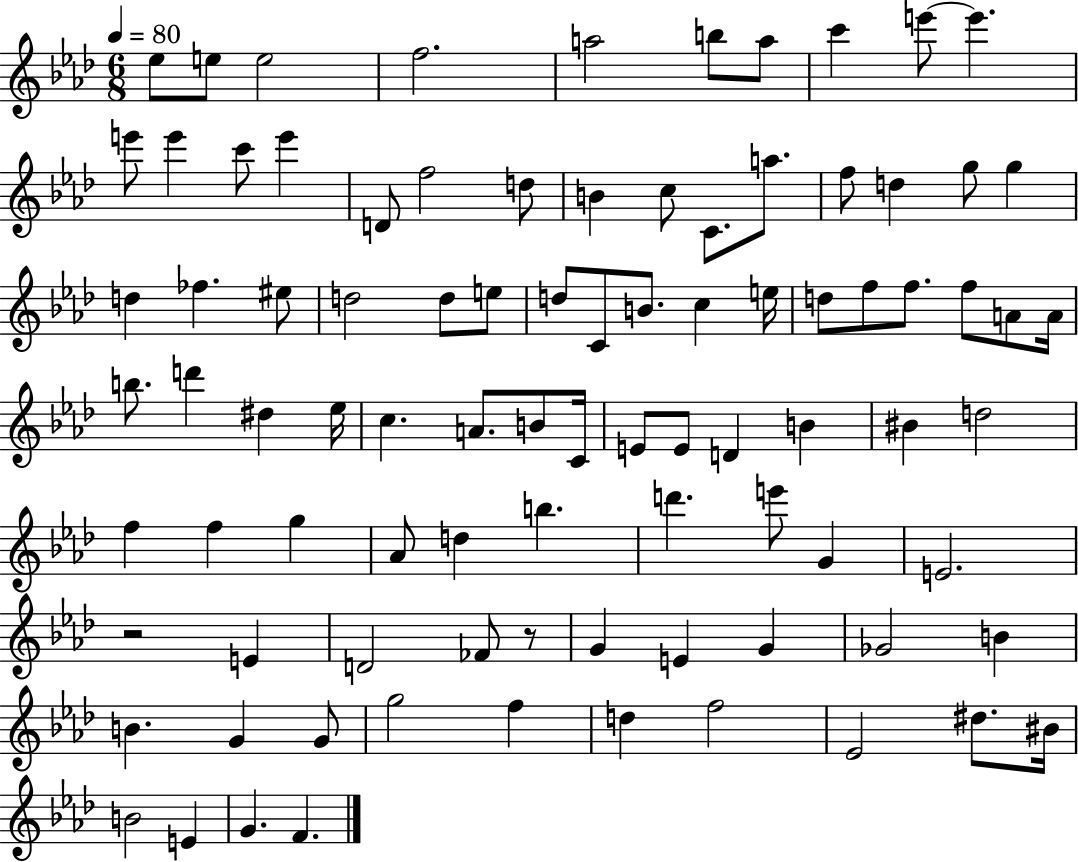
X:1
T:
M:6/8
L:1/8
Q:1/4=80
K:Ab
e =e =e4 | f6 | =a4 =b =a | c'2 =e'- =e'3 |
=e' =e'2 c' =e'2 | =D f4 =d | =B2 c C3/2 =a3/2 | f =d2 g g2 |
=d2 _f3 ^e | =d4 =d =e | =d C =B3/2 c2 =e/2 | =d f f3/2 f =A =A/2 |
=b3/2 =d'2 ^d2 e/2 | c3 =A3/2 =B C/2 | =E =E =D2 =B2 | ^B2 =d4 |
f2 f2 g2 | A =d2 =b3 | =d'3 =e' G2 | =E6 |
z4 =E2 | =D4 _F z | G2 =E2 G2 | _G4 =B2 |
=B3 G2 G | g4 f2 | =d2 f4 | E4 ^d3/2 ^B/2 |
=B4 =E2 | G3 F3 |]